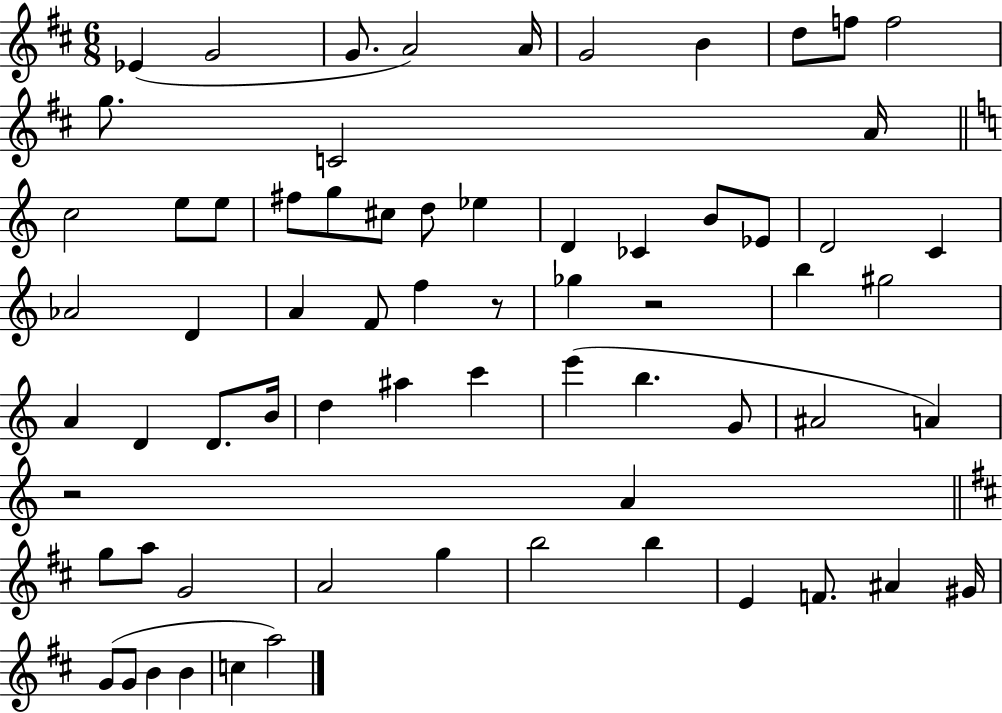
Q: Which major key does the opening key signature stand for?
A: D major